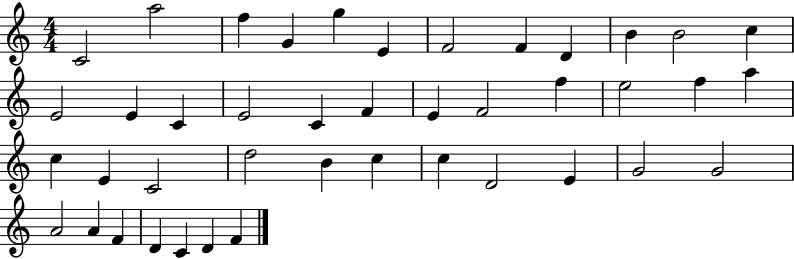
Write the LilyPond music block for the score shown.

{
  \clef treble
  \numericTimeSignature
  \time 4/4
  \key c \major
  c'2 a''2 | f''4 g'4 g''4 e'4 | f'2 f'4 d'4 | b'4 b'2 c''4 | \break e'2 e'4 c'4 | e'2 c'4 f'4 | e'4 f'2 f''4 | e''2 f''4 a''4 | \break c''4 e'4 c'2 | d''2 b'4 c''4 | c''4 d'2 e'4 | g'2 g'2 | \break a'2 a'4 f'4 | d'4 c'4 d'4 f'4 | \bar "|."
}